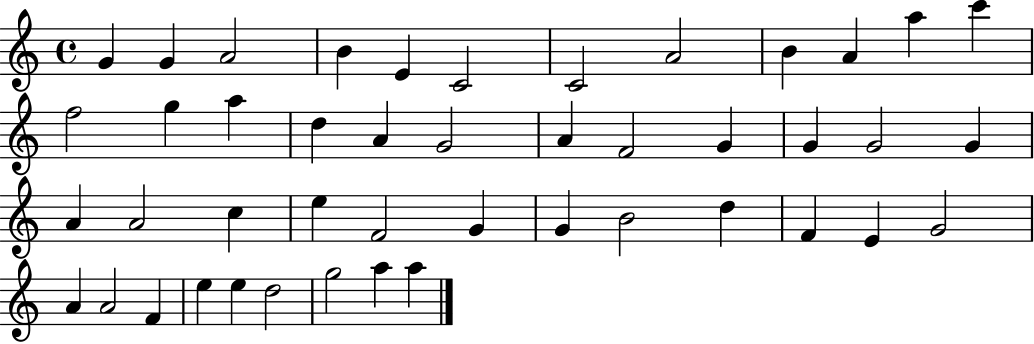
{
  \clef treble
  \time 4/4
  \defaultTimeSignature
  \key c \major
  g'4 g'4 a'2 | b'4 e'4 c'2 | c'2 a'2 | b'4 a'4 a''4 c'''4 | \break f''2 g''4 a''4 | d''4 a'4 g'2 | a'4 f'2 g'4 | g'4 g'2 g'4 | \break a'4 a'2 c''4 | e''4 f'2 g'4 | g'4 b'2 d''4 | f'4 e'4 g'2 | \break a'4 a'2 f'4 | e''4 e''4 d''2 | g''2 a''4 a''4 | \bar "|."
}